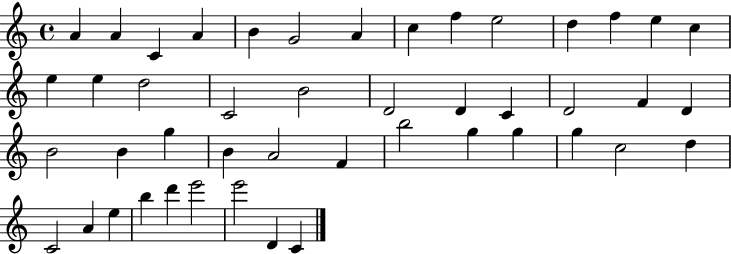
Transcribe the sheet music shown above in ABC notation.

X:1
T:
M:C
L:1/8
K:C
A2 A2 C2 A2 | B2 G4 A2 | c2 f2 e4 | d2 f2 e2 c2 |
e2 e2 d4 | C4 B4 | D4 D2 C2 | D4 F2 D2 |
B4 B2 g2 | B2 A4 F2 | b4 g2 g2 | g2 c4 d2 |
C4 A2 e2 | b2 d'2 e'4 | e'4 D2 C2 |]